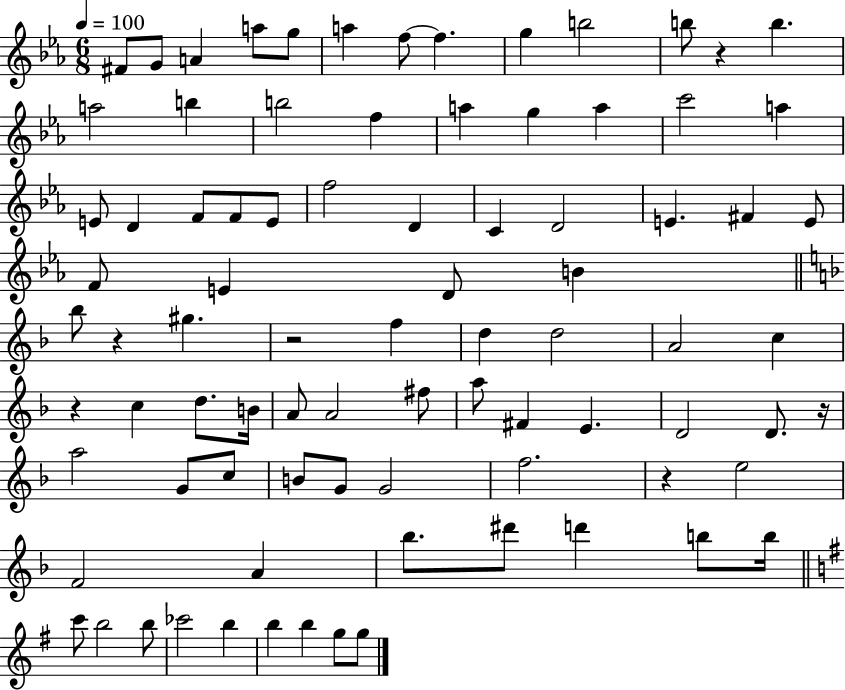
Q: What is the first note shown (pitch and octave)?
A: F#4